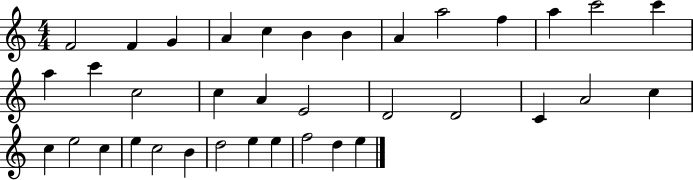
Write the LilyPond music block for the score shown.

{
  \clef treble
  \numericTimeSignature
  \time 4/4
  \key c \major
  f'2 f'4 g'4 | a'4 c''4 b'4 b'4 | a'4 a''2 f''4 | a''4 c'''2 c'''4 | \break a''4 c'''4 c''2 | c''4 a'4 e'2 | d'2 d'2 | c'4 a'2 c''4 | \break c''4 e''2 c''4 | e''4 c''2 b'4 | d''2 e''4 e''4 | f''2 d''4 e''4 | \break \bar "|."
}